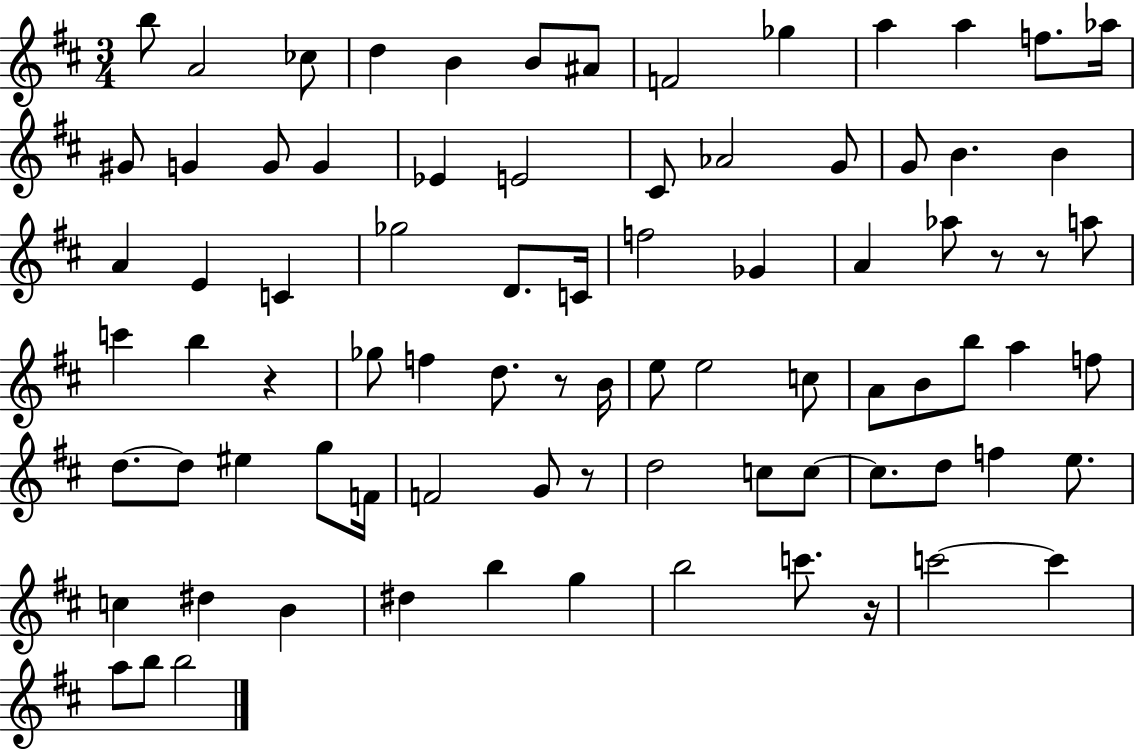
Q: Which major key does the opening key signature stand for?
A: D major